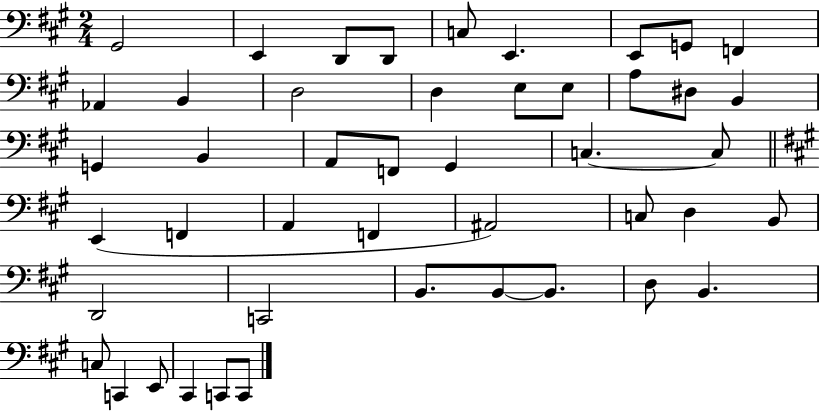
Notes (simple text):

G#2/h E2/q D2/e D2/e C3/e E2/q. E2/e G2/e F2/q Ab2/q B2/q D3/h D3/q E3/e E3/e A3/e D#3/e B2/q G2/q B2/q A2/e F2/e G#2/q C3/q. C3/e E2/q F2/q A2/q F2/q A#2/h C3/e D3/q B2/e D2/h C2/h B2/e. B2/e B2/e. D3/e B2/q. C3/e C2/q E2/e C#2/q C2/e C2/e